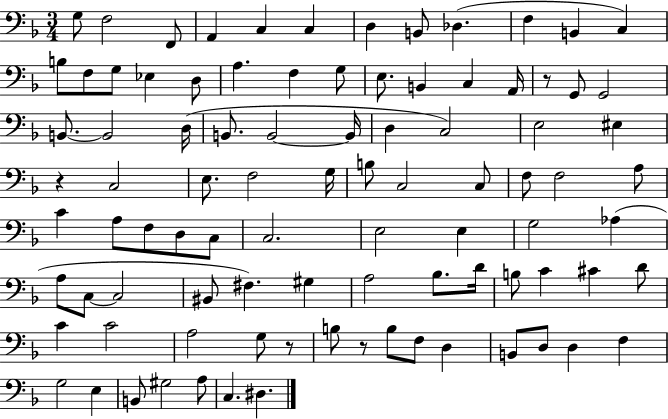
G3/e F3/h F2/e A2/q C3/q C3/q D3/q B2/e Db3/q. F3/q B2/q C3/q B3/e F3/e G3/e Eb3/q D3/e A3/q. F3/q G3/e E3/e. B2/q C3/q A2/s R/e G2/e G2/h B2/e. B2/h D3/s B2/e. B2/h B2/s D3/q C3/h E3/h E#3/q R/q C3/h E3/e. F3/h G3/s B3/e C3/h C3/e F3/e F3/h A3/e C4/q A3/e F3/e D3/e C3/e C3/h. E3/h E3/q G3/h Ab3/q A3/e C3/e C3/h B#2/e F#3/q. G#3/q A3/h Bb3/e. D4/s B3/e C4/q C#4/q D4/e C4/q C4/h A3/h G3/e R/e B3/e R/e B3/e F3/e D3/q B2/e D3/e D3/q F3/q G3/h E3/q B2/e G#3/h A3/e C3/q. D#3/q.